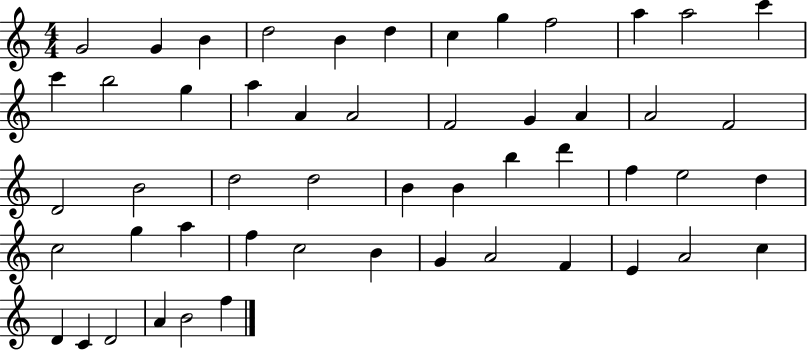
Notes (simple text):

G4/h G4/q B4/q D5/h B4/q D5/q C5/q G5/q F5/h A5/q A5/h C6/q C6/q B5/h G5/q A5/q A4/q A4/h F4/h G4/q A4/q A4/h F4/h D4/h B4/h D5/h D5/h B4/q B4/q B5/q D6/q F5/q E5/h D5/q C5/h G5/q A5/q F5/q C5/h B4/q G4/q A4/h F4/q E4/q A4/h C5/q D4/q C4/q D4/h A4/q B4/h F5/q